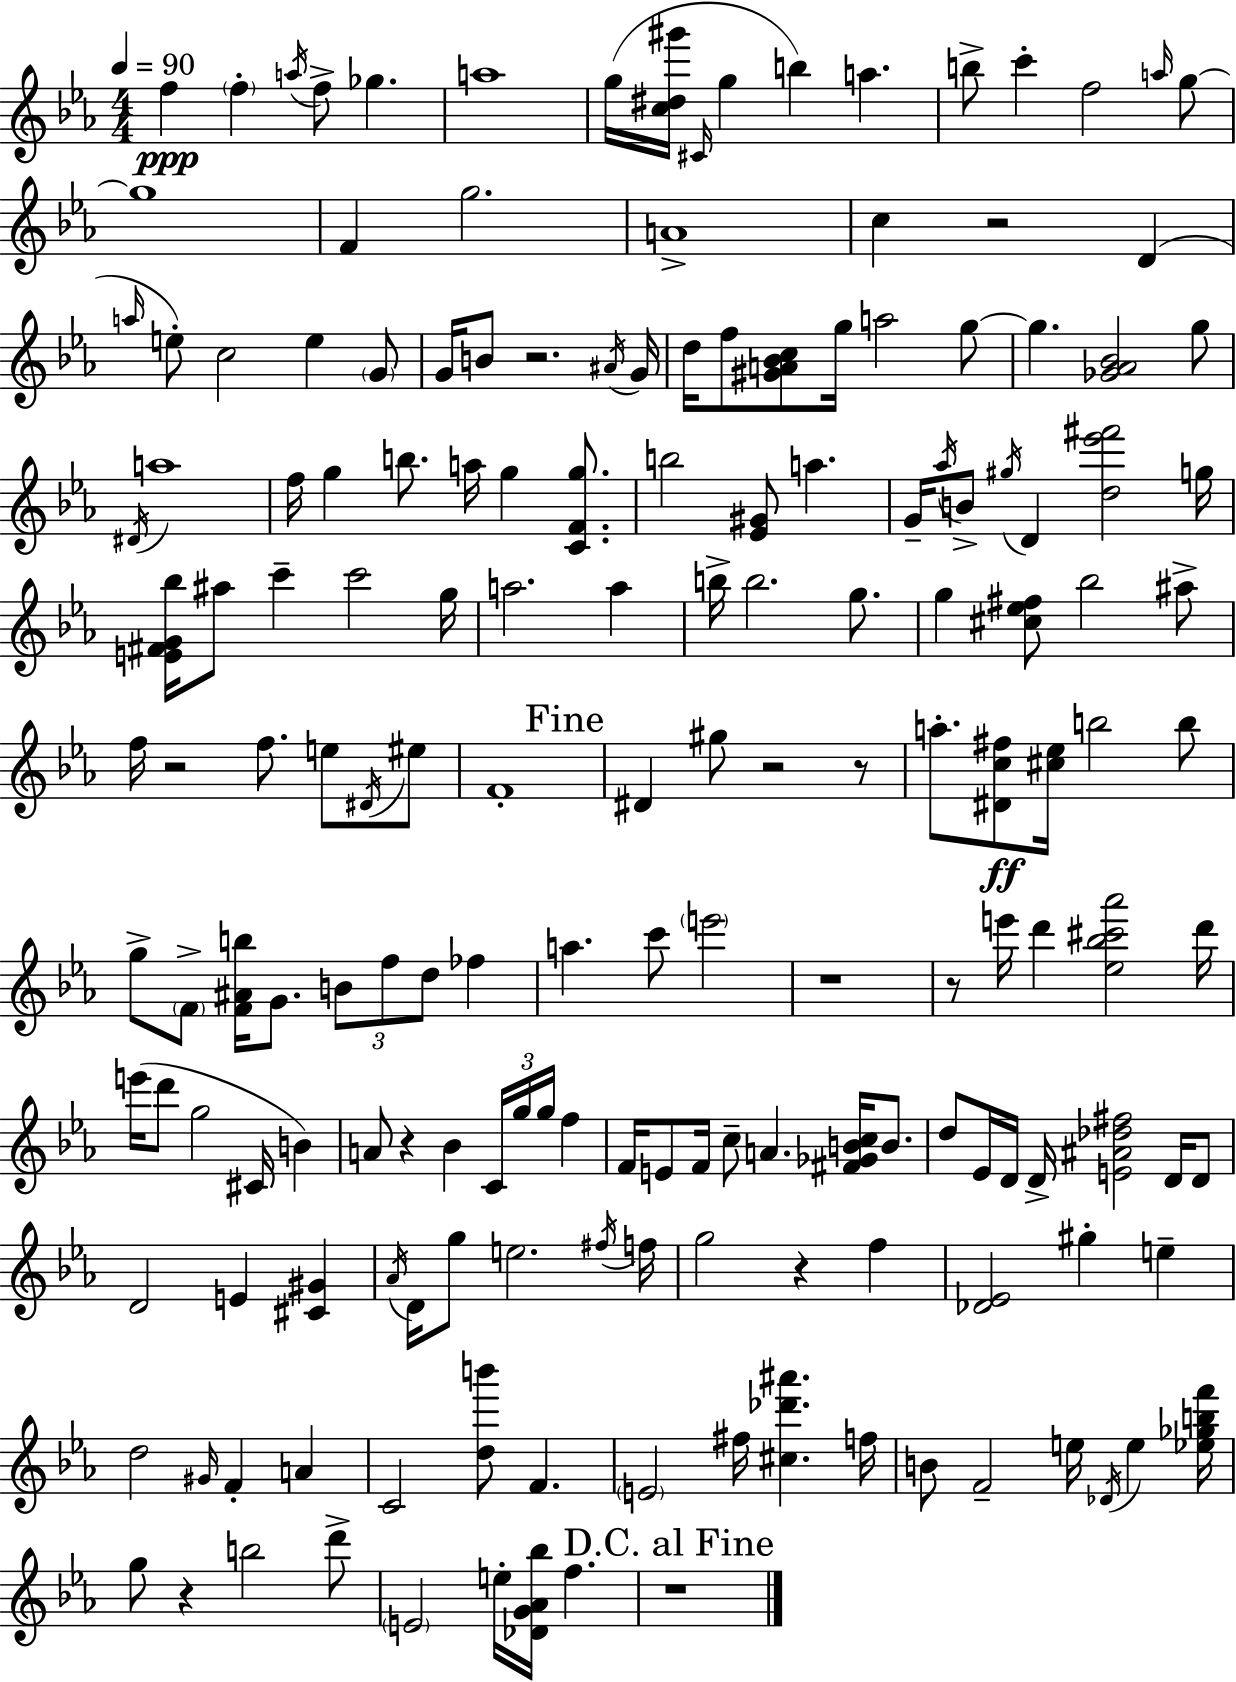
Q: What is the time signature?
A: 4/4